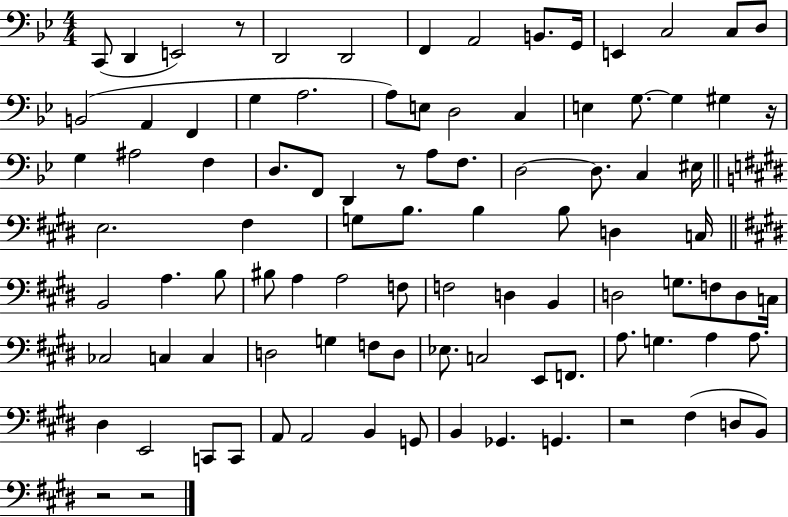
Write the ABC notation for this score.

X:1
T:
M:4/4
L:1/8
K:Bb clef=bass
(C,, D,,2 =E,,4) z | D,,4 D,,4 | F,,2 A,,4 =B,,3/2 G,,/2 | =E,,2 C,4 C, D, |
(=B,,4 A,,2 F,,2 | G,2 A,6 | A,) =E, D,4 C,2 | =E,2 G,3/2- G,2 ^G,2 z/2 |
G,2 ^A,4 F,2 | D,3/2 F,, D,,2 z A, F,3/2 | D,4- D,3/2 C,2 ^E,/2 ||
K:E clef=bass
E,6 F,2 | =G, B,3/2 B,2 B, =D,2 =C,/2 ||
K:E clef=bass
B,,4 A,3 B, | ^B, A,2 A,4 =F, | =F,4 =D,2 B,,2 | =D,4 =G,3/2 =F, =D, =C,/2 |
_C,4 =C,2 =C,2 | =D,4 =G,2 =F, =D, | _E,3/2 =C,4 =E,, =F,,3/2 | A,3/2 =G,3 A,2 A,3/2 |
D,2 E,,4 =C,, =C,, | A,, A,,4 B,,2 =G,, | B,,2 _G,,3 =G,,3 | z4 (F,2 =D, B,,) |
z4 z4 |]